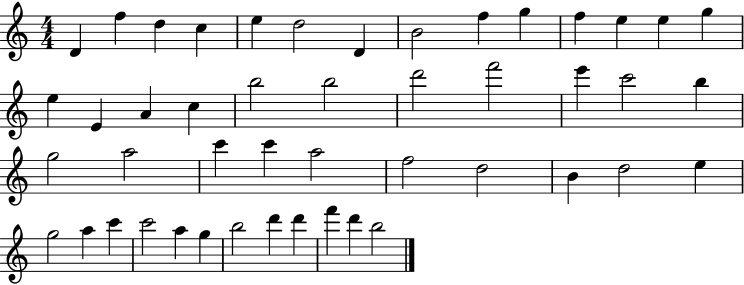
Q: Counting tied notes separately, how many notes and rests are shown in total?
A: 47